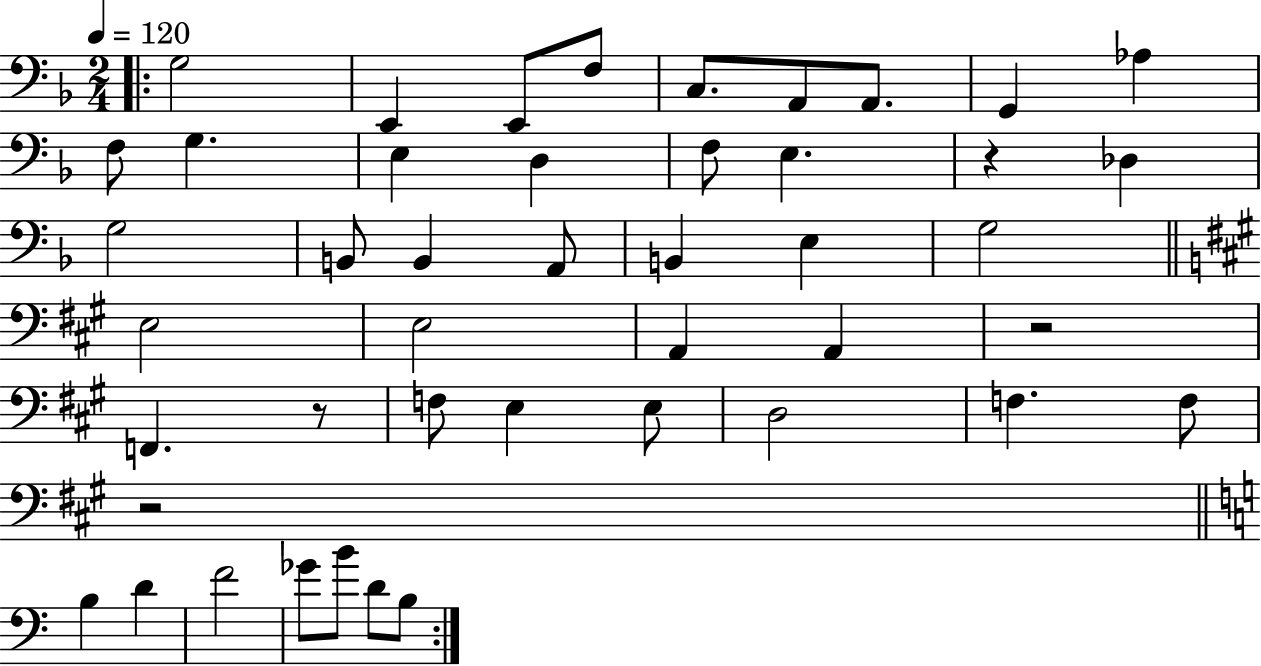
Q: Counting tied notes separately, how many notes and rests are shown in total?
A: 45